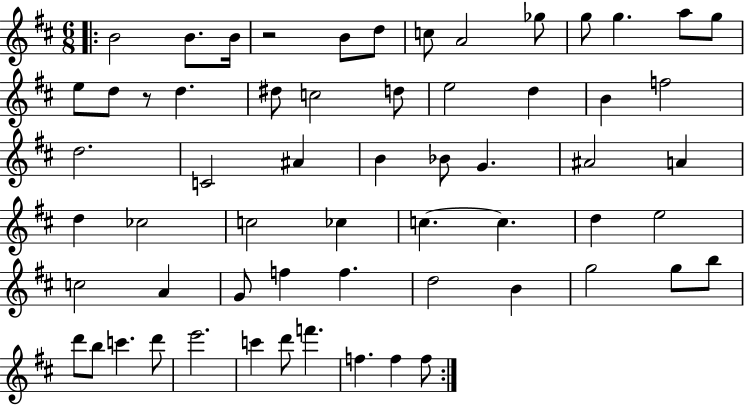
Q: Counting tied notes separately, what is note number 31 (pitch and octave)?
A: D5